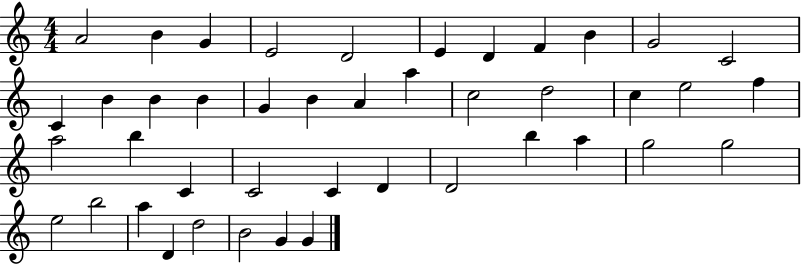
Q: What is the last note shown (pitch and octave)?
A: G4